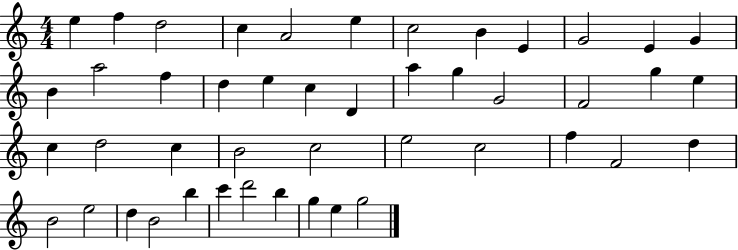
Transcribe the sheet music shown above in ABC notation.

X:1
T:
M:4/4
L:1/8
K:C
e2 f2 d4 | c2 A4 e2 | c4 B2 E2 | G4 E2 G2 |
B2 a4 f2 | d2 e2 c2 D2 | a2 g2 G4 | F4 g2 e2 |
c2 d4 c2 | B4 c4 | e4 c4 | f2 F4 d2 |
B4 e4 | d2 B4 b2 | c'2 d'4 b2 | g2 e2 g4 |]